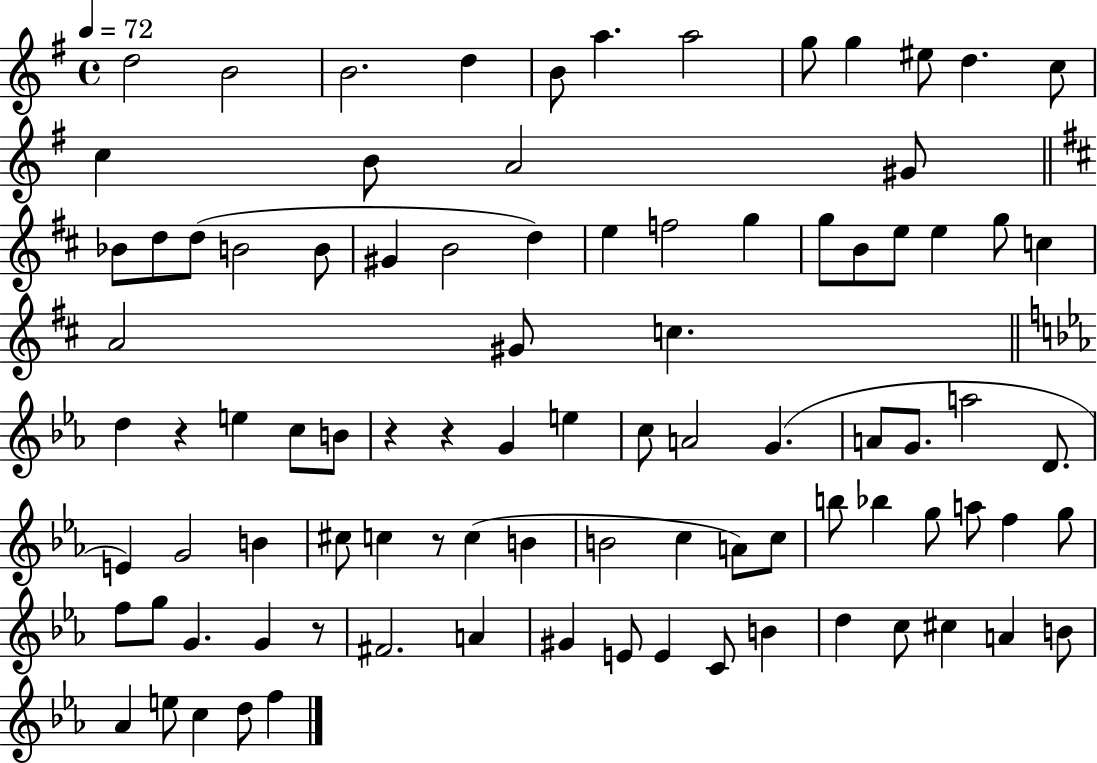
D5/h B4/h B4/h. D5/q B4/e A5/q. A5/h G5/e G5/q E#5/e D5/q. C5/e C5/q B4/e A4/h G#4/e Bb4/e D5/e D5/e B4/h B4/e G#4/q B4/h D5/q E5/q F5/h G5/q G5/e B4/e E5/e E5/q G5/e C5/q A4/h G#4/e C5/q. D5/q R/q E5/q C5/e B4/e R/q R/q G4/q E5/q C5/e A4/h G4/q. A4/e G4/e. A5/h D4/e. E4/q G4/h B4/q C#5/e C5/q R/e C5/q B4/q B4/h C5/q A4/e C5/e B5/e Bb5/q G5/e A5/e F5/q G5/e F5/e G5/e G4/q. G4/q R/e F#4/h. A4/q G#4/q E4/e E4/q C4/e B4/q D5/q C5/e C#5/q A4/q B4/e Ab4/q E5/e C5/q D5/e F5/q